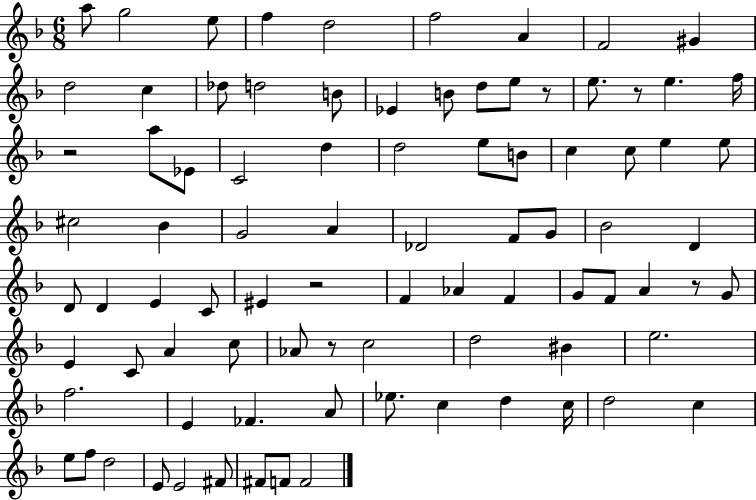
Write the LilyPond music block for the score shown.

{
  \clef treble
  \numericTimeSignature
  \time 6/8
  \key f \major
  a''8 g''2 e''8 | f''4 d''2 | f''2 a'4 | f'2 gis'4 | \break d''2 c''4 | des''8 d''2 b'8 | ees'4 b'8 d''8 e''8 r8 | e''8. r8 e''4. f''16 | \break r2 a''8 ees'8 | c'2 d''4 | d''2 e''8 b'8 | c''4 c''8 e''4 e''8 | \break cis''2 bes'4 | g'2 a'4 | des'2 f'8 g'8 | bes'2 d'4 | \break d'8 d'4 e'4 c'8 | eis'4 r2 | f'4 aes'4 f'4 | g'8 f'8 a'4 r8 g'8 | \break e'4 c'8 a'4 c''8 | aes'8 r8 c''2 | d''2 bis'4 | e''2. | \break f''2. | e'4 fes'4. a'8 | ees''8. c''4 d''4 c''16 | d''2 c''4 | \break e''8 f''8 d''2 | e'8 e'2 fis'8 | fis'8 f'8 f'2 | \bar "|."
}